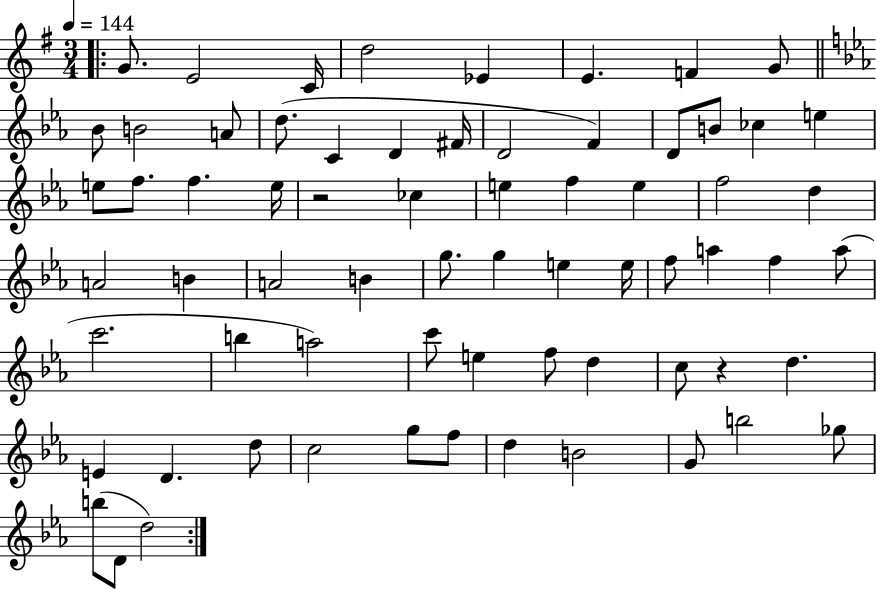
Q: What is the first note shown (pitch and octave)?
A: G4